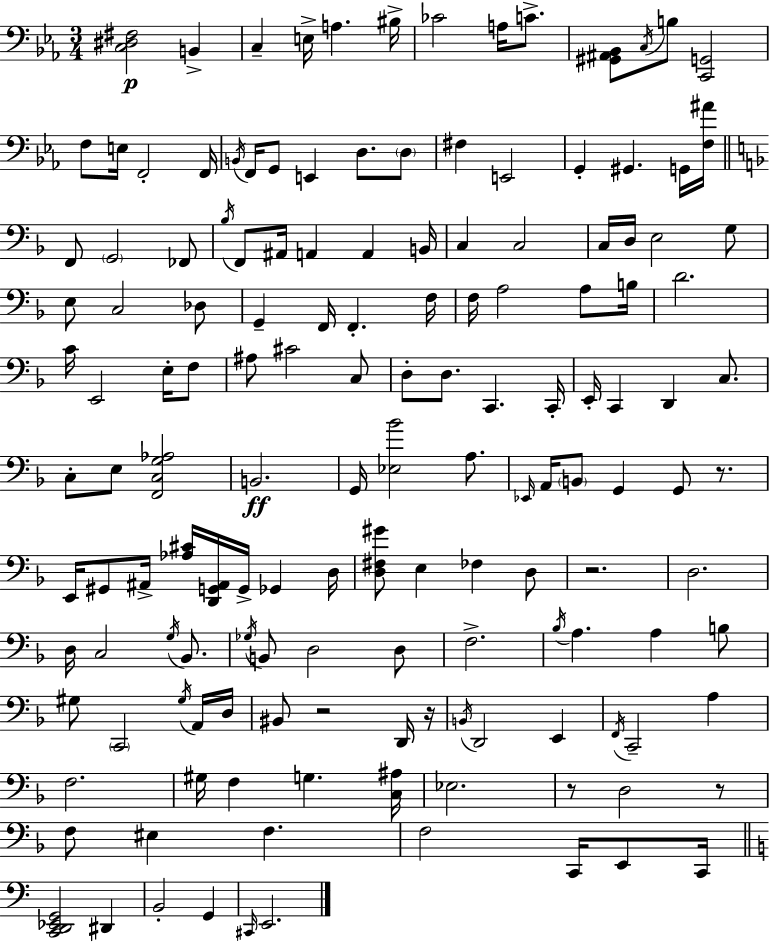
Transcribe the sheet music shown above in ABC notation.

X:1
T:
M:3/4
L:1/8
K:Eb clef=bass
!p![C,^D,^F,]4 !accent!=B,,2 | !tenuto!C,2 !accent!=E,/2 =A,3 !accent!^B,/2 | _C4 =A,/2 !accent!=C3/2 | [^G,,^A,,B,,] {/C,/2} =B, [C,,=G,,]4 |
F, =E,/2 .F,,4 F,,/2 | {/=B,,/2} F,,/2 G,, =E,,2 D,3/2 D, | ^F,2 =E,,4 | .G,,2 ^G,,3 =G,,/2 [F,^A]/2 ||
K:F clef=bass
F,, G,,4 _F,, | {/B,/2} F,, ^A,,/2 =A,,2 =A,,2 =B,,/2 | C,2 C,4 | C,/2 D,/2 E,4 G, |
E, C,4 _D, | !tenuto!G,,2 F,,/2 .F,,3 F,/2 | F,/2 A,4 A, =B,/2 | D6 |
C/2 E,,4 .E,/2 F, | ^A, ^C4 =C, | .D, D,3/2 C,,3 .C,,/2 | .E,,/2 C,,2 D,,2 C,3/2 |
.C, E, [F,,C,G,_A,]4 | !ff!=B,,6 | G,,/2 [_E,B]4 A,3/2 | {_E,,/2} A,,/2 =B,, G,,2 G,, z3/2 |
E,,/2 ^G,, !accent!^A,,/2 [_A,^C]/2 [D,,=G,,^A,,]/2 !accent!=G,,/2 _G,,2 D,/2 | [D,^F,^G] E,2 _F,2 D, | z6 | D,6 |
D,/2 C,4 {/G,/2} B,,3/2 | {/_G,/2} =B,, D,4 D, | !accent!F,6 | {/B,/2} A,3 A,2 =B, |
^G, C,,4 {/^G,/2} A,,/2 D,/2 | ^B,, z4 D,,/2 z/2 | {/=B,,/2} D,,4 E,,2 | {/F,,/2} !tenuto!C,,4 A,2 |
F,6 | ^G,/2 F,2 =G,3 [C,^A,]/2 | _E,6 | z D,4 z |
F, ^E,2 F,3 | F,4 C,,/2 E,, C,,/2 ||
K:C clef=bass
[C,,D,,_E,,G,,]4 ^D,,2 | .B,,4 G,,2 | {^C,,/2} E,,6 |]